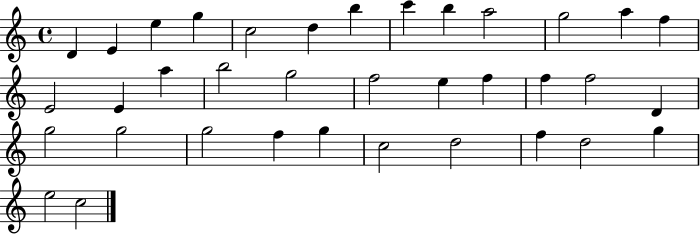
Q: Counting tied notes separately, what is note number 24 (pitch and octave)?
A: D4